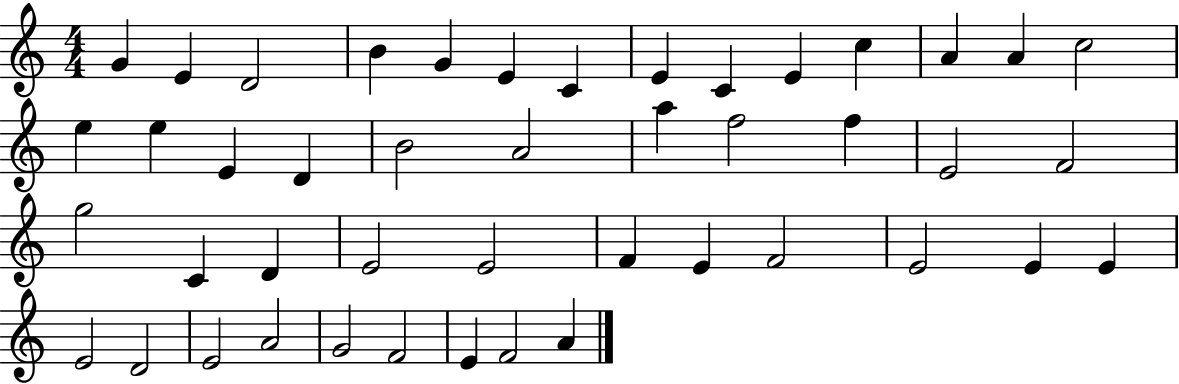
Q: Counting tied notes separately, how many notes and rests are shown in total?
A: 45